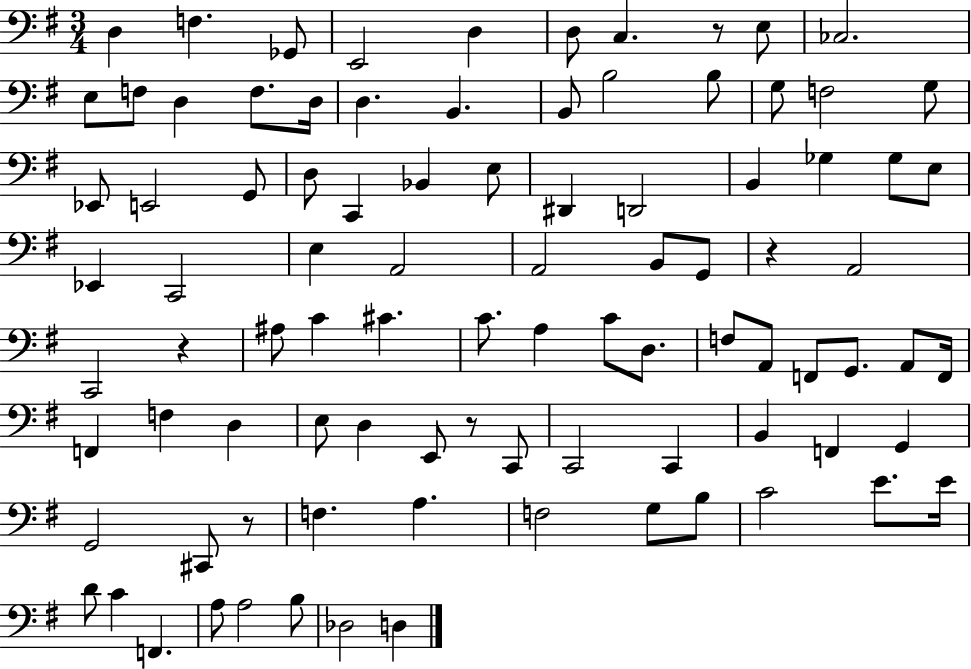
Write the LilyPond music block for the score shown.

{
  \clef bass
  \numericTimeSignature
  \time 3/4
  \key g \major
  d4 f4. ges,8 | e,2 d4 | d8 c4. r8 e8 | ces2. | \break e8 f8 d4 f8. d16 | d4. b,4. | b,8 b2 b8 | g8 f2 g8 | \break ees,8 e,2 g,8 | d8 c,4 bes,4 e8 | dis,4 d,2 | b,4 ges4 ges8 e8 | \break ees,4 c,2 | e4 a,2 | a,2 b,8 g,8 | r4 a,2 | \break c,2 r4 | ais8 c'4 cis'4. | c'8. a4 c'8 d8. | f8 a,8 f,8 g,8. a,8 f,16 | \break f,4 f4 d4 | e8 d4 e,8 r8 c,8 | c,2 c,4 | b,4 f,4 g,4 | \break g,2 cis,8 r8 | f4. a4. | f2 g8 b8 | c'2 e'8. e'16 | \break d'8 c'4 f,4. | a8 a2 b8 | des2 d4 | \bar "|."
}